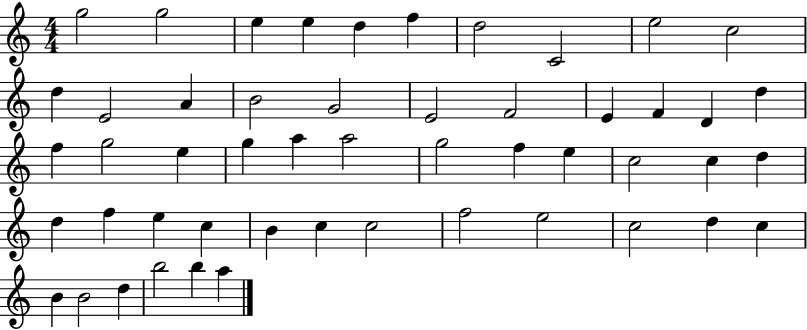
X:1
T:
M:4/4
L:1/8
K:C
g4 g4 | e2 e2 d2 f2 | d4 C4 | e4 c4 |
d2 E4 A2 | B4 G4 | E4 F4 | E2 F2 D2 d2 |
f2 g4 e2 | g2 a2 a4 | g4 f2 e2 | c4 c2 d2 |
d2 f2 e2 c2 | B2 c2 c4 | f4 e4 | c4 d2 c2 |
B2 B4 d2 | b4 b2 a2 |]